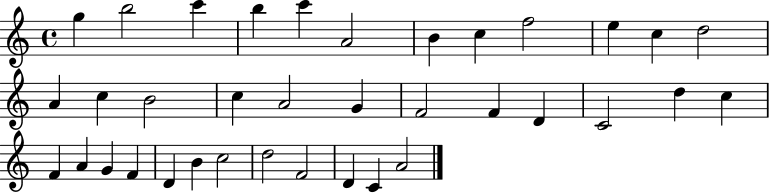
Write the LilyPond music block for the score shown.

{
  \clef treble
  \time 4/4
  \defaultTimeSignature
  \key c \major
  g''4 b''2 c'''4 | b''4 c'''4 a'2 | b'4 c''4 f''2 | e''4 c''4 d''2 | \break a'4 c''4 b'2 | c''4 a'2 g'4 | f'2 f'4 d'4 | c'2 d''4 c''4 | \break f'4 a'4 g'4 f'4 | d'4 b'4 c''2 | d''2 f'2 | d'4 c'4 a'2 | \break \bar "|."
}